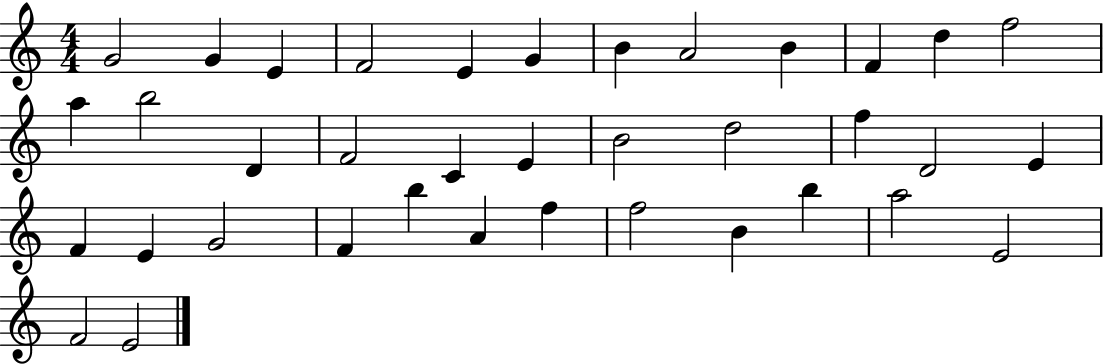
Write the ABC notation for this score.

X:1
T:
M:4/4
L:1/8
K:C
G4 G2 E2 | F4 E2 G2 | B2 A4 B2 | F2 d2 f4 |
a2 b4 D2 | F4 C2 E2 | B4 d4 | f2 D4 E2 |
F2 E2 G4 | F2 b2 A2 f2 | f4 B2 b2 | a4 E4 |
F4 E4 |]